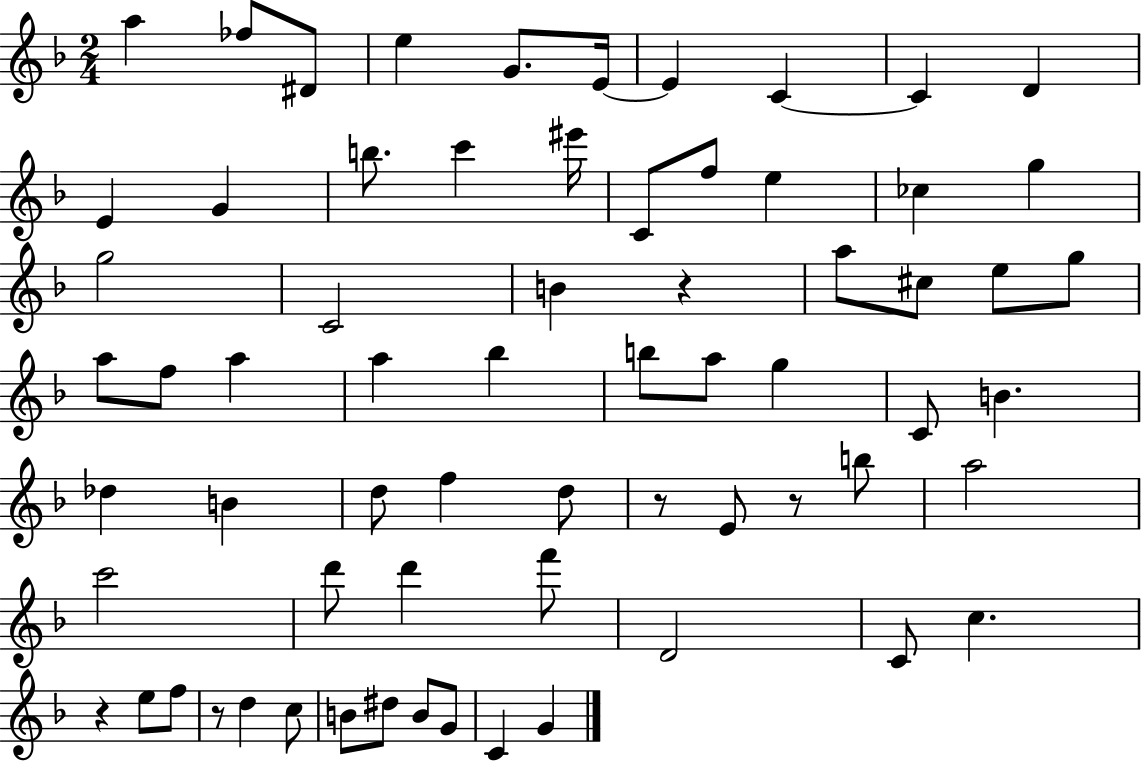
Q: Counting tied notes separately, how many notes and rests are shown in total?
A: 67